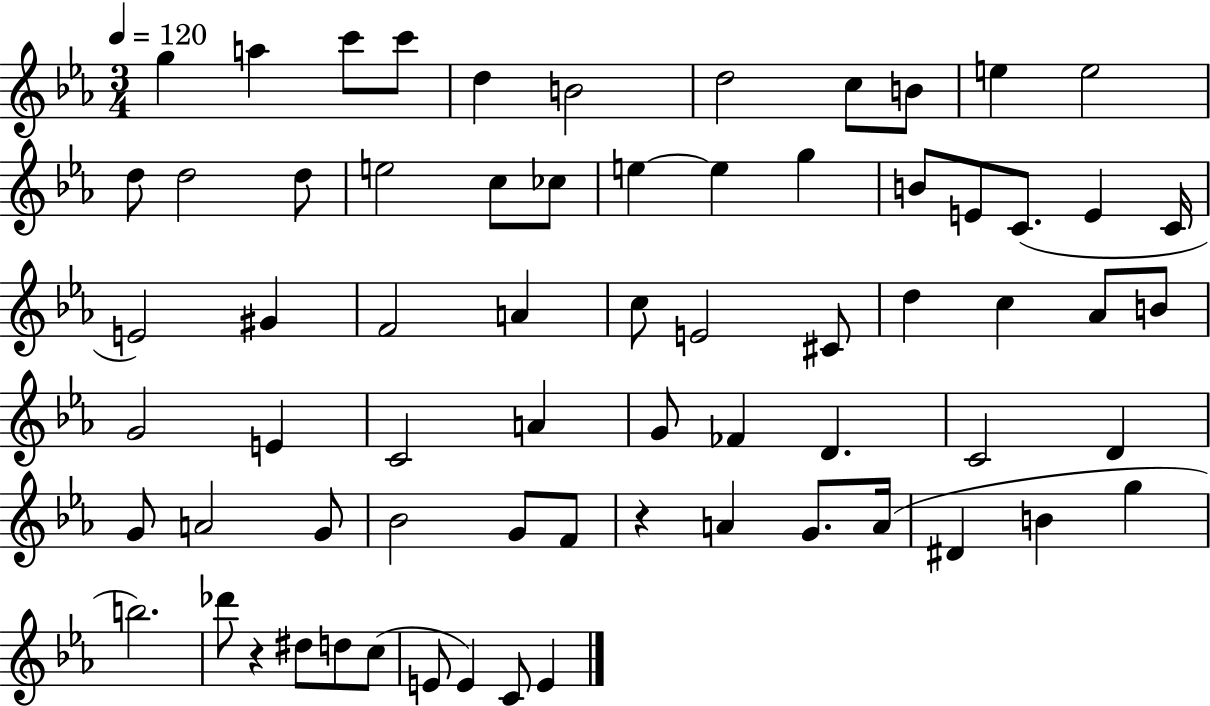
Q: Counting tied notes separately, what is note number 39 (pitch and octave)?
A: C4